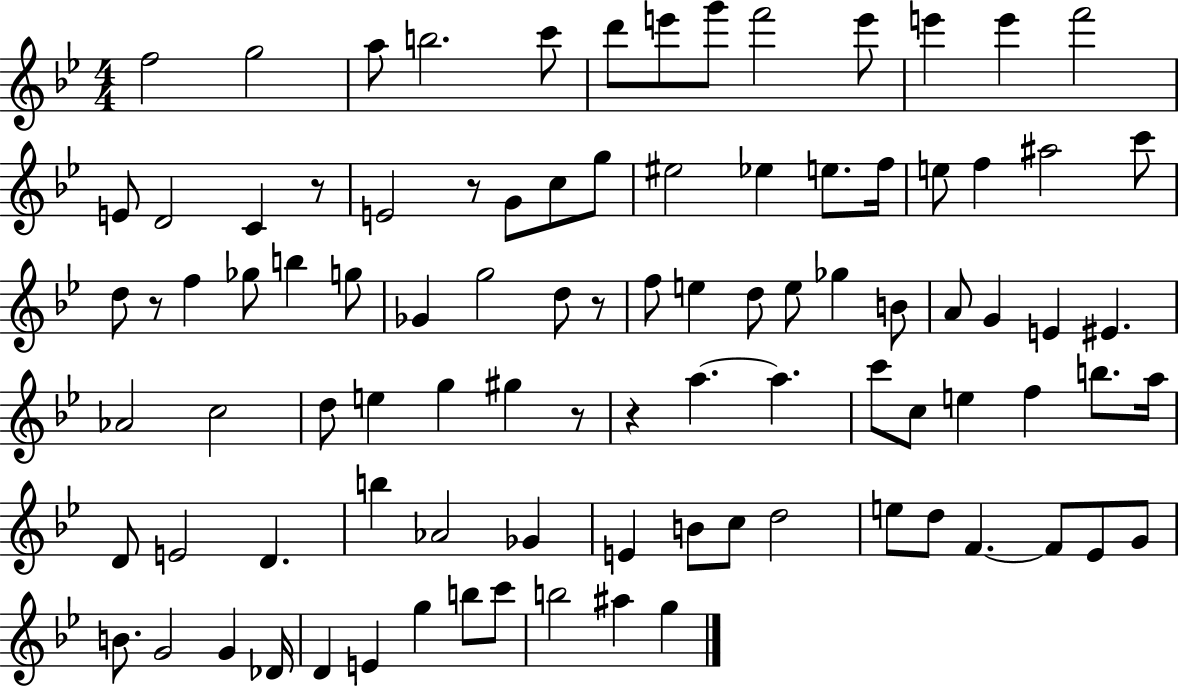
F5/h G5/h A5/e B5/h. C6/e D6/e E6/e G6/e F6/h E6/e E6/q E6/q F6/h E4/e D4/h C4/q R/e E4/h R/e G4/e C5/e G5/e E#5/h Eb5/q E5/e. F5/s E5/e F5/q A#5/h C6/e D5/e R/e F5/q Gb5/e B5/q G5/e Gb4/q G5/h D5/e R/e F5/e E5/q D5/e E5/e Gb5/q B4/e A4/e G4/q E4/q E#4/q. Ab4/h C5/h D5/e E5/q G5/q G#5/q R/e R/q A5/q. A5/q. C6/e C5/e E5/q F5/q B5/e. A5/s D4/e E4/h D4/q. B5/q Ab4/h Gb4/q E4/q B4/e C5/e D5/h E5/e D5/e F4/q. F4/e Eb4/e G4/e B4/e. G4/h G4/q Db4/s D4/q E4/q G5/q B5/e C6/e B5/h A#5/q G5/q